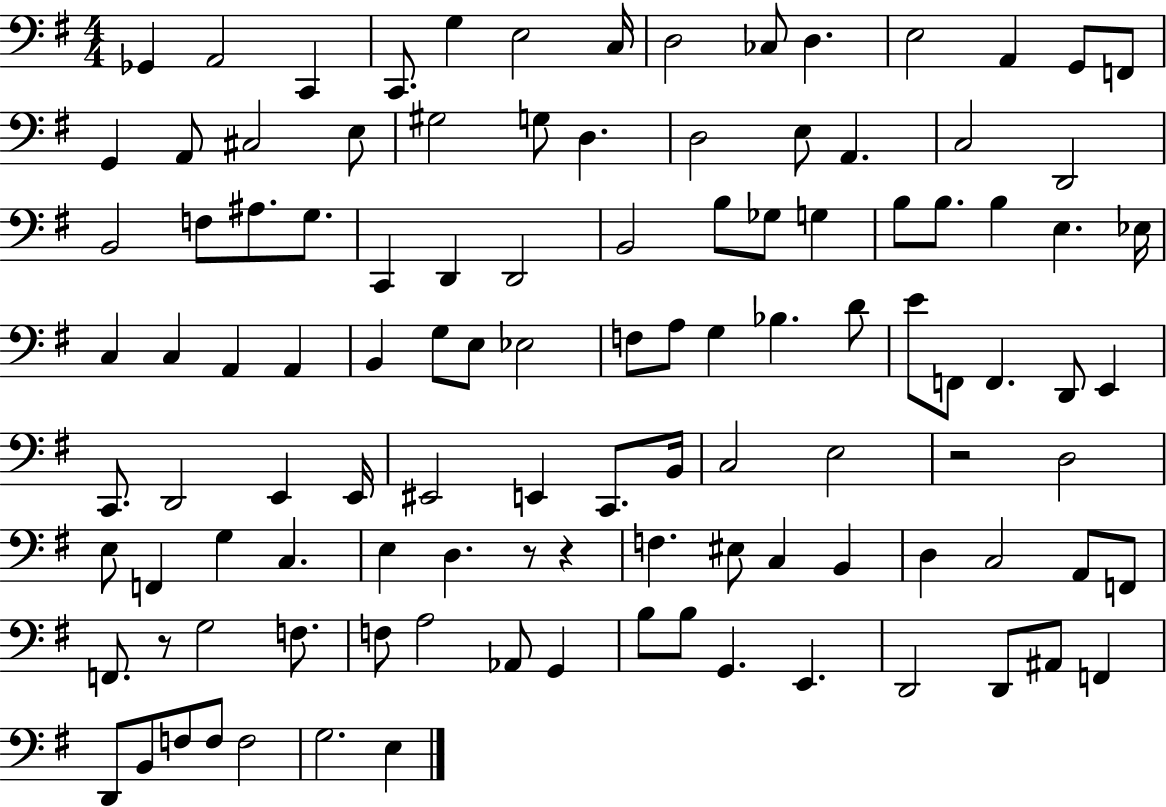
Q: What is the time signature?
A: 4/4